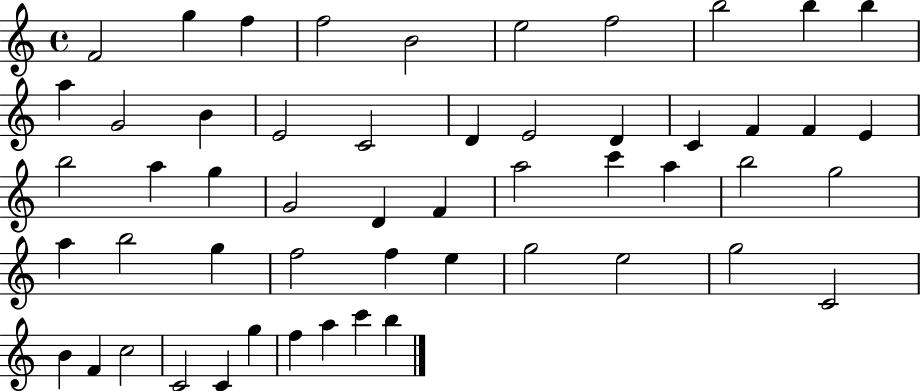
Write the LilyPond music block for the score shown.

{
  \clef treble
  \time 4/4
  \defaultTimeSignature
  \key c \major
  f'2 g''4 f''4 | f''2 b'2 | e''2 f''2 | b''2 b''4 b''4 | \break a''4 g'2 b'4 | e'2 c'2 | d'4 e'2 d'4 | c'4 f'4 f'4 e'4 | \break b''2 a''4 g''4 | g'2 d'4 f'4 | a''2 c'''4 a''4 | b''2 g''2 | \break a''4 b''2 g''4 | f''2 f''4 e''4 | g''2 e''2 | g''2 c'2 | \break b'4 f'4 c''2 | c'2 c'4 g''4 | f''4 a''4 c'''4 b''4 | \bar "|."
}